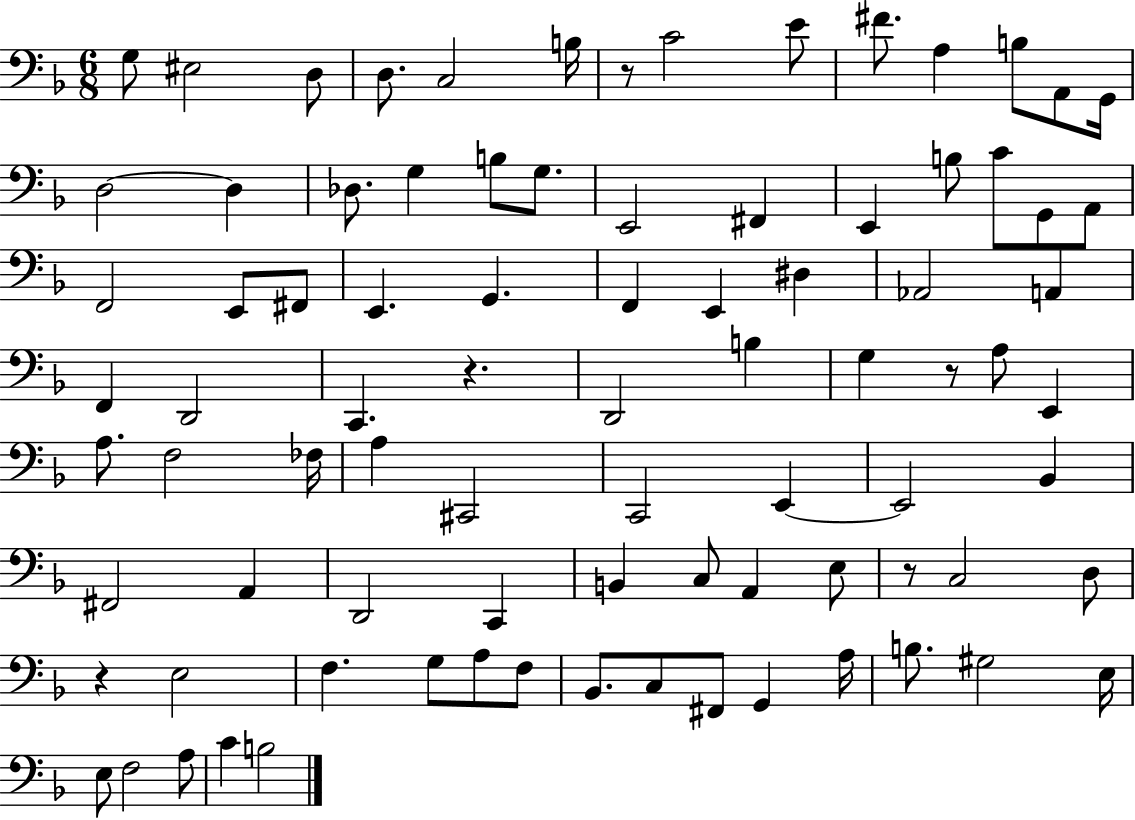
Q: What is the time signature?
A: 6/8